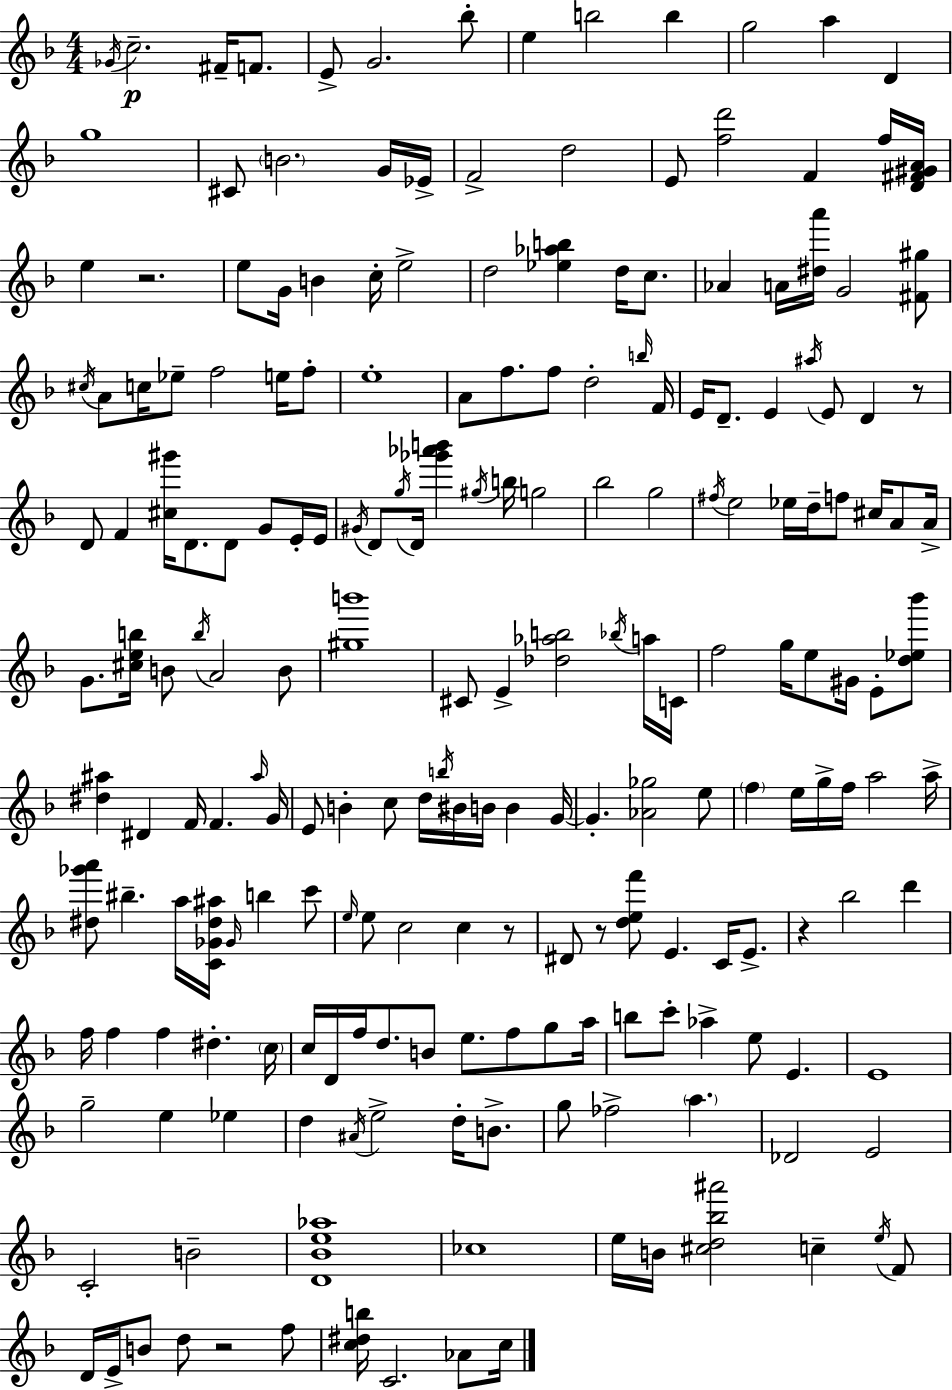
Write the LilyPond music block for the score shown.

{
  \clef treble
  \numericTimeSignature
  \time 4/4
  \key d \minor
  \acciaccatura { ges'16 }\p c''2.-- fis'16-- f'8. | e'8-> g'2. bes''8-. | e''4 b''2 b''4 | g''2 a''4 d'4 | \break g''1 | cis'8 \parenthesize b'2. g'16 ees'16-> | f'2-> d''2 | e'8 <f'' d'''>2 f'4 f''16 <d' fis' gis' a'>16 | \break e''4 r2. | e''8 g'16 b'4 c''16-. e''2-> | d''2 <ees'' aes'' b''>4 d''16 c''8. | aes'4 a'16 <dis'' a'''>16 g'2 <fis' gis''>8 | \break \acciaccatura { cis''16 } a'8 c''16 ees''8-- f''2 e''16 f''8-. | e''1-. | a'8 f''8. f''8 d''2-. \grace { b''16 } f'16 | e'16 d'8.-- e'4 \acciaccatura { ais''16 } e'8 d'4 r8 | \break d'8 f'4 <cis'' gis'''>16 d'8. d'8 g'8 e'16-. e'16 | \acciaccatura { gis'16 } d'8 \acciaccatura { g''16 } d'16 <ges''' aes''' b'''>4 \acciaccatura { gis''16 } b''16 g''2 | bes''2 g''2 | \acciaccatura { fis''16 } e''2 ees''16 d''16-- f''8 cis''16 a'8 a'16-> | \break g'8. <cis'' e'' b''>16 b'8 \acciaccatura { b''16 } a'2 b'8 | <gis'' b'''>1 | cis'8 e'4-> <des'' aes'' b''>2 \acciaccatura { bes''16 } a''16 c'16 | f''2 g''16 e''8 gis'16 e'8-. <d'' ees'' bes'''>8 | \break <dis'' ais''>4 dis'4 f'16 f'4. \grace { ais''16 } g'16 | e'8 b'4-. c''8 d''16 \acciaccatura { b''16 } bis'16 b'16 b'4 g'16~ | g'4.-. <aes' ges''>2 e''8 | \parenthesize f''4 e''16 g''16-> f''16 a''2 a''16-> | \break <dis'' ges''' a'''>8 bis''4.-- a''16 <c' ges' dis'' ais''>16 \grace { ges'16 } b''4 c'''8 | \grace { e''16 } e''8 c''2 c''4 r8 | dis'8 r8 <d'' e'' f'''>8 e'4. c'16 e'8.-> | r4 bes''2 d'''4 | \break f''16 f''4 f''4 dis''4.-. \parenthesize c''16 | c''16 d'16 f''16 d''8. b'8 e''8. f''8 g''8 a''16 | b''8 c'''8-. aes''4-> e''8 e'4. | e'1 | \break g''2-- e''4 ees''4 | d''4 \acciaccatura { ais'16 } e''2-> d''16-. b'8.-> | g''8 fes''2-> \parenthesize a''4. | des'2 e'2 | \break c'2-. b'2-- | <d' bes' e'' aes''>1 | ces''1 | e''16 b'16 <cis'' d'' bes'' ais'''>2 c''4-- \acciaccatura { e''16 } f'8 | \break d'16 e'16-> b'8 d''8 r2 f''8 | <c'' dis'' b''>16 c'2. aes'8 c''16 | \bar "|."
}